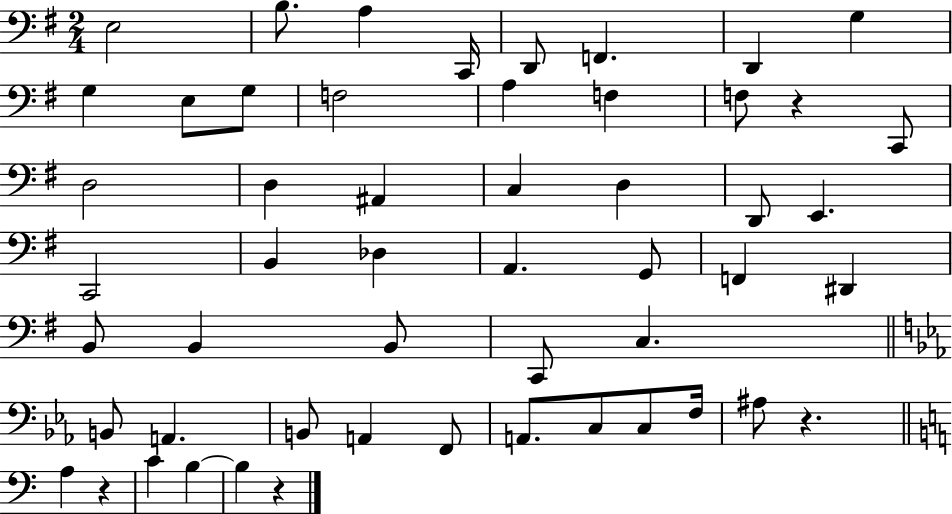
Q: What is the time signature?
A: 2/4